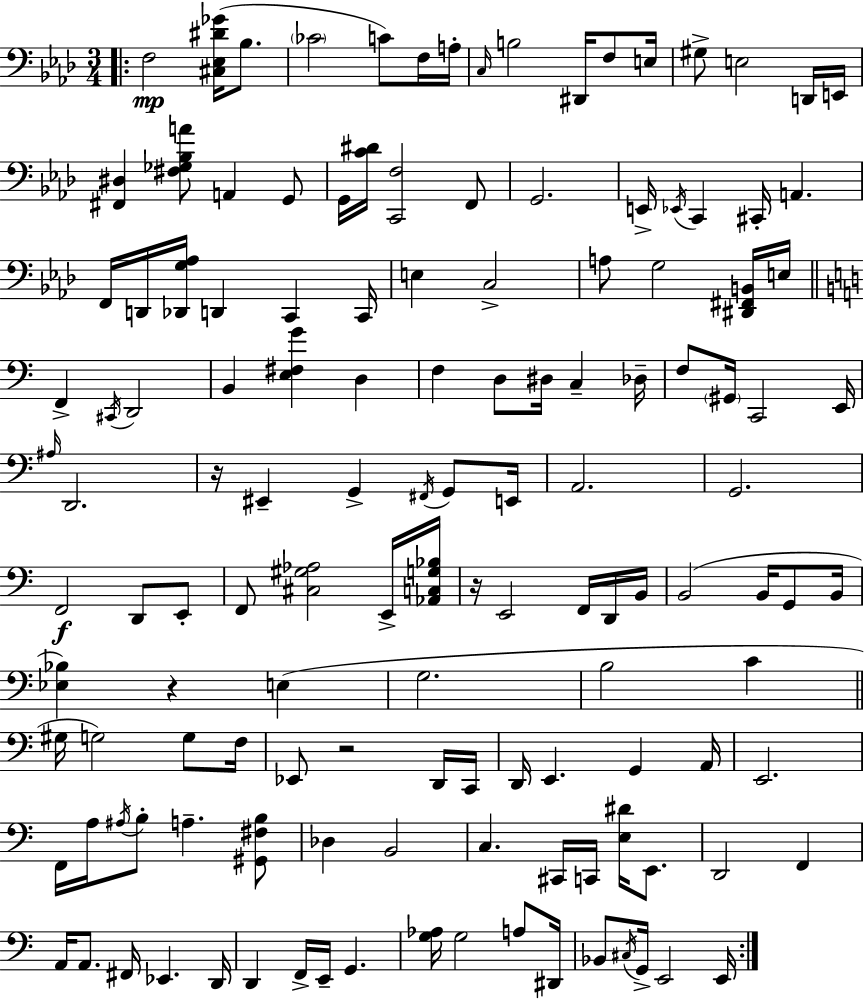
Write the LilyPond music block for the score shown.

{
  \clef bass
  \numericTimeSignature
  \time 3/4
  \key aes \major
  \repeat volta 2 { \bar ".|:" f2\mp <cis ees dis' ges'>16( bes8. | \parenthesize ces'2 c'8) f16 a16-. | \grace { c16 } b2 dis,16 f8 e16 | gis8-> e2 d,16 e,16 | \break <fis, dis>4 <fis ges bes a'>8 a,4 g,8 | g,16 <c' dis'>16 <c, f>2 f,8 | g,2. | e,16-> \acciaccatura { ees,16 } c,4 cis,16-. a,4. | \break f,16 d,16 <des, g aes>16 d,4 c,4 c,16 | e4 c2-> | a8 g2 <dis, fis, b,>16 e16 | \bar "||" \break \key a \minor f,4-> \acciaccatura { cis,16 } d,2 | b,4 <e fis g'>4 d4 | f4 d8 dis16 c4-- des16-- | f8 \parenthesize gis,16 c,2 e,16 | \break \grace { ais16 } d,2. | r16 eis,4-- g,4-> \acciaccatura { fis,16 } g,8 e,16 | a,2. | g,2. | \break f,2\f d,8 e,8-. | f,8 <cis gis aes>2 e,16-> <aes, c g bes>16 | r16 e,2 f,16 d,16 b,16 | b,2( b,16 g,8 b,16 | \break <ees bes>4) r4 e4( | g2. | b2 c'4 | \bar "||" \break \key c \major gis16 g2) g8 f16 | ees,8 r2 d,16 c,16 | d,16 e,4. g,4 a,16 | e,2. | \break f,16 a16 \acciaccatura { ais16 } b8-. a4.-- <gis, fis b>8 | des4 b,2 | c4. cis,16 c,16 <e dis'>16 e,8. | d,2 f,4 | \break a,16 a,8. fis,16 ees,4. d,16 | d,4 f,16-> e,16-- g,4. | <g aes>16 g2 a8 dis,16 | bes,8 \acciaccatura { cis16 } g,16-> e,2 e,16 | \break }
}